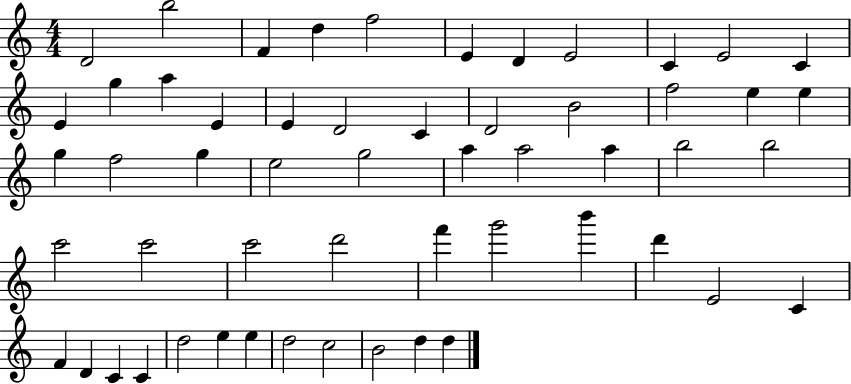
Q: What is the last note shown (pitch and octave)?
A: D5